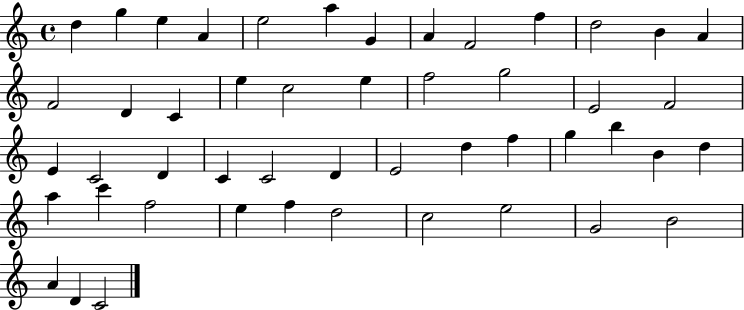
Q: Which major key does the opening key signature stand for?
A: C major